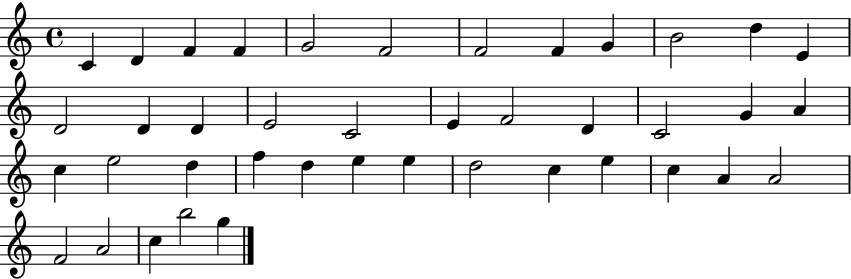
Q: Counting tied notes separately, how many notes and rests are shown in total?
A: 41